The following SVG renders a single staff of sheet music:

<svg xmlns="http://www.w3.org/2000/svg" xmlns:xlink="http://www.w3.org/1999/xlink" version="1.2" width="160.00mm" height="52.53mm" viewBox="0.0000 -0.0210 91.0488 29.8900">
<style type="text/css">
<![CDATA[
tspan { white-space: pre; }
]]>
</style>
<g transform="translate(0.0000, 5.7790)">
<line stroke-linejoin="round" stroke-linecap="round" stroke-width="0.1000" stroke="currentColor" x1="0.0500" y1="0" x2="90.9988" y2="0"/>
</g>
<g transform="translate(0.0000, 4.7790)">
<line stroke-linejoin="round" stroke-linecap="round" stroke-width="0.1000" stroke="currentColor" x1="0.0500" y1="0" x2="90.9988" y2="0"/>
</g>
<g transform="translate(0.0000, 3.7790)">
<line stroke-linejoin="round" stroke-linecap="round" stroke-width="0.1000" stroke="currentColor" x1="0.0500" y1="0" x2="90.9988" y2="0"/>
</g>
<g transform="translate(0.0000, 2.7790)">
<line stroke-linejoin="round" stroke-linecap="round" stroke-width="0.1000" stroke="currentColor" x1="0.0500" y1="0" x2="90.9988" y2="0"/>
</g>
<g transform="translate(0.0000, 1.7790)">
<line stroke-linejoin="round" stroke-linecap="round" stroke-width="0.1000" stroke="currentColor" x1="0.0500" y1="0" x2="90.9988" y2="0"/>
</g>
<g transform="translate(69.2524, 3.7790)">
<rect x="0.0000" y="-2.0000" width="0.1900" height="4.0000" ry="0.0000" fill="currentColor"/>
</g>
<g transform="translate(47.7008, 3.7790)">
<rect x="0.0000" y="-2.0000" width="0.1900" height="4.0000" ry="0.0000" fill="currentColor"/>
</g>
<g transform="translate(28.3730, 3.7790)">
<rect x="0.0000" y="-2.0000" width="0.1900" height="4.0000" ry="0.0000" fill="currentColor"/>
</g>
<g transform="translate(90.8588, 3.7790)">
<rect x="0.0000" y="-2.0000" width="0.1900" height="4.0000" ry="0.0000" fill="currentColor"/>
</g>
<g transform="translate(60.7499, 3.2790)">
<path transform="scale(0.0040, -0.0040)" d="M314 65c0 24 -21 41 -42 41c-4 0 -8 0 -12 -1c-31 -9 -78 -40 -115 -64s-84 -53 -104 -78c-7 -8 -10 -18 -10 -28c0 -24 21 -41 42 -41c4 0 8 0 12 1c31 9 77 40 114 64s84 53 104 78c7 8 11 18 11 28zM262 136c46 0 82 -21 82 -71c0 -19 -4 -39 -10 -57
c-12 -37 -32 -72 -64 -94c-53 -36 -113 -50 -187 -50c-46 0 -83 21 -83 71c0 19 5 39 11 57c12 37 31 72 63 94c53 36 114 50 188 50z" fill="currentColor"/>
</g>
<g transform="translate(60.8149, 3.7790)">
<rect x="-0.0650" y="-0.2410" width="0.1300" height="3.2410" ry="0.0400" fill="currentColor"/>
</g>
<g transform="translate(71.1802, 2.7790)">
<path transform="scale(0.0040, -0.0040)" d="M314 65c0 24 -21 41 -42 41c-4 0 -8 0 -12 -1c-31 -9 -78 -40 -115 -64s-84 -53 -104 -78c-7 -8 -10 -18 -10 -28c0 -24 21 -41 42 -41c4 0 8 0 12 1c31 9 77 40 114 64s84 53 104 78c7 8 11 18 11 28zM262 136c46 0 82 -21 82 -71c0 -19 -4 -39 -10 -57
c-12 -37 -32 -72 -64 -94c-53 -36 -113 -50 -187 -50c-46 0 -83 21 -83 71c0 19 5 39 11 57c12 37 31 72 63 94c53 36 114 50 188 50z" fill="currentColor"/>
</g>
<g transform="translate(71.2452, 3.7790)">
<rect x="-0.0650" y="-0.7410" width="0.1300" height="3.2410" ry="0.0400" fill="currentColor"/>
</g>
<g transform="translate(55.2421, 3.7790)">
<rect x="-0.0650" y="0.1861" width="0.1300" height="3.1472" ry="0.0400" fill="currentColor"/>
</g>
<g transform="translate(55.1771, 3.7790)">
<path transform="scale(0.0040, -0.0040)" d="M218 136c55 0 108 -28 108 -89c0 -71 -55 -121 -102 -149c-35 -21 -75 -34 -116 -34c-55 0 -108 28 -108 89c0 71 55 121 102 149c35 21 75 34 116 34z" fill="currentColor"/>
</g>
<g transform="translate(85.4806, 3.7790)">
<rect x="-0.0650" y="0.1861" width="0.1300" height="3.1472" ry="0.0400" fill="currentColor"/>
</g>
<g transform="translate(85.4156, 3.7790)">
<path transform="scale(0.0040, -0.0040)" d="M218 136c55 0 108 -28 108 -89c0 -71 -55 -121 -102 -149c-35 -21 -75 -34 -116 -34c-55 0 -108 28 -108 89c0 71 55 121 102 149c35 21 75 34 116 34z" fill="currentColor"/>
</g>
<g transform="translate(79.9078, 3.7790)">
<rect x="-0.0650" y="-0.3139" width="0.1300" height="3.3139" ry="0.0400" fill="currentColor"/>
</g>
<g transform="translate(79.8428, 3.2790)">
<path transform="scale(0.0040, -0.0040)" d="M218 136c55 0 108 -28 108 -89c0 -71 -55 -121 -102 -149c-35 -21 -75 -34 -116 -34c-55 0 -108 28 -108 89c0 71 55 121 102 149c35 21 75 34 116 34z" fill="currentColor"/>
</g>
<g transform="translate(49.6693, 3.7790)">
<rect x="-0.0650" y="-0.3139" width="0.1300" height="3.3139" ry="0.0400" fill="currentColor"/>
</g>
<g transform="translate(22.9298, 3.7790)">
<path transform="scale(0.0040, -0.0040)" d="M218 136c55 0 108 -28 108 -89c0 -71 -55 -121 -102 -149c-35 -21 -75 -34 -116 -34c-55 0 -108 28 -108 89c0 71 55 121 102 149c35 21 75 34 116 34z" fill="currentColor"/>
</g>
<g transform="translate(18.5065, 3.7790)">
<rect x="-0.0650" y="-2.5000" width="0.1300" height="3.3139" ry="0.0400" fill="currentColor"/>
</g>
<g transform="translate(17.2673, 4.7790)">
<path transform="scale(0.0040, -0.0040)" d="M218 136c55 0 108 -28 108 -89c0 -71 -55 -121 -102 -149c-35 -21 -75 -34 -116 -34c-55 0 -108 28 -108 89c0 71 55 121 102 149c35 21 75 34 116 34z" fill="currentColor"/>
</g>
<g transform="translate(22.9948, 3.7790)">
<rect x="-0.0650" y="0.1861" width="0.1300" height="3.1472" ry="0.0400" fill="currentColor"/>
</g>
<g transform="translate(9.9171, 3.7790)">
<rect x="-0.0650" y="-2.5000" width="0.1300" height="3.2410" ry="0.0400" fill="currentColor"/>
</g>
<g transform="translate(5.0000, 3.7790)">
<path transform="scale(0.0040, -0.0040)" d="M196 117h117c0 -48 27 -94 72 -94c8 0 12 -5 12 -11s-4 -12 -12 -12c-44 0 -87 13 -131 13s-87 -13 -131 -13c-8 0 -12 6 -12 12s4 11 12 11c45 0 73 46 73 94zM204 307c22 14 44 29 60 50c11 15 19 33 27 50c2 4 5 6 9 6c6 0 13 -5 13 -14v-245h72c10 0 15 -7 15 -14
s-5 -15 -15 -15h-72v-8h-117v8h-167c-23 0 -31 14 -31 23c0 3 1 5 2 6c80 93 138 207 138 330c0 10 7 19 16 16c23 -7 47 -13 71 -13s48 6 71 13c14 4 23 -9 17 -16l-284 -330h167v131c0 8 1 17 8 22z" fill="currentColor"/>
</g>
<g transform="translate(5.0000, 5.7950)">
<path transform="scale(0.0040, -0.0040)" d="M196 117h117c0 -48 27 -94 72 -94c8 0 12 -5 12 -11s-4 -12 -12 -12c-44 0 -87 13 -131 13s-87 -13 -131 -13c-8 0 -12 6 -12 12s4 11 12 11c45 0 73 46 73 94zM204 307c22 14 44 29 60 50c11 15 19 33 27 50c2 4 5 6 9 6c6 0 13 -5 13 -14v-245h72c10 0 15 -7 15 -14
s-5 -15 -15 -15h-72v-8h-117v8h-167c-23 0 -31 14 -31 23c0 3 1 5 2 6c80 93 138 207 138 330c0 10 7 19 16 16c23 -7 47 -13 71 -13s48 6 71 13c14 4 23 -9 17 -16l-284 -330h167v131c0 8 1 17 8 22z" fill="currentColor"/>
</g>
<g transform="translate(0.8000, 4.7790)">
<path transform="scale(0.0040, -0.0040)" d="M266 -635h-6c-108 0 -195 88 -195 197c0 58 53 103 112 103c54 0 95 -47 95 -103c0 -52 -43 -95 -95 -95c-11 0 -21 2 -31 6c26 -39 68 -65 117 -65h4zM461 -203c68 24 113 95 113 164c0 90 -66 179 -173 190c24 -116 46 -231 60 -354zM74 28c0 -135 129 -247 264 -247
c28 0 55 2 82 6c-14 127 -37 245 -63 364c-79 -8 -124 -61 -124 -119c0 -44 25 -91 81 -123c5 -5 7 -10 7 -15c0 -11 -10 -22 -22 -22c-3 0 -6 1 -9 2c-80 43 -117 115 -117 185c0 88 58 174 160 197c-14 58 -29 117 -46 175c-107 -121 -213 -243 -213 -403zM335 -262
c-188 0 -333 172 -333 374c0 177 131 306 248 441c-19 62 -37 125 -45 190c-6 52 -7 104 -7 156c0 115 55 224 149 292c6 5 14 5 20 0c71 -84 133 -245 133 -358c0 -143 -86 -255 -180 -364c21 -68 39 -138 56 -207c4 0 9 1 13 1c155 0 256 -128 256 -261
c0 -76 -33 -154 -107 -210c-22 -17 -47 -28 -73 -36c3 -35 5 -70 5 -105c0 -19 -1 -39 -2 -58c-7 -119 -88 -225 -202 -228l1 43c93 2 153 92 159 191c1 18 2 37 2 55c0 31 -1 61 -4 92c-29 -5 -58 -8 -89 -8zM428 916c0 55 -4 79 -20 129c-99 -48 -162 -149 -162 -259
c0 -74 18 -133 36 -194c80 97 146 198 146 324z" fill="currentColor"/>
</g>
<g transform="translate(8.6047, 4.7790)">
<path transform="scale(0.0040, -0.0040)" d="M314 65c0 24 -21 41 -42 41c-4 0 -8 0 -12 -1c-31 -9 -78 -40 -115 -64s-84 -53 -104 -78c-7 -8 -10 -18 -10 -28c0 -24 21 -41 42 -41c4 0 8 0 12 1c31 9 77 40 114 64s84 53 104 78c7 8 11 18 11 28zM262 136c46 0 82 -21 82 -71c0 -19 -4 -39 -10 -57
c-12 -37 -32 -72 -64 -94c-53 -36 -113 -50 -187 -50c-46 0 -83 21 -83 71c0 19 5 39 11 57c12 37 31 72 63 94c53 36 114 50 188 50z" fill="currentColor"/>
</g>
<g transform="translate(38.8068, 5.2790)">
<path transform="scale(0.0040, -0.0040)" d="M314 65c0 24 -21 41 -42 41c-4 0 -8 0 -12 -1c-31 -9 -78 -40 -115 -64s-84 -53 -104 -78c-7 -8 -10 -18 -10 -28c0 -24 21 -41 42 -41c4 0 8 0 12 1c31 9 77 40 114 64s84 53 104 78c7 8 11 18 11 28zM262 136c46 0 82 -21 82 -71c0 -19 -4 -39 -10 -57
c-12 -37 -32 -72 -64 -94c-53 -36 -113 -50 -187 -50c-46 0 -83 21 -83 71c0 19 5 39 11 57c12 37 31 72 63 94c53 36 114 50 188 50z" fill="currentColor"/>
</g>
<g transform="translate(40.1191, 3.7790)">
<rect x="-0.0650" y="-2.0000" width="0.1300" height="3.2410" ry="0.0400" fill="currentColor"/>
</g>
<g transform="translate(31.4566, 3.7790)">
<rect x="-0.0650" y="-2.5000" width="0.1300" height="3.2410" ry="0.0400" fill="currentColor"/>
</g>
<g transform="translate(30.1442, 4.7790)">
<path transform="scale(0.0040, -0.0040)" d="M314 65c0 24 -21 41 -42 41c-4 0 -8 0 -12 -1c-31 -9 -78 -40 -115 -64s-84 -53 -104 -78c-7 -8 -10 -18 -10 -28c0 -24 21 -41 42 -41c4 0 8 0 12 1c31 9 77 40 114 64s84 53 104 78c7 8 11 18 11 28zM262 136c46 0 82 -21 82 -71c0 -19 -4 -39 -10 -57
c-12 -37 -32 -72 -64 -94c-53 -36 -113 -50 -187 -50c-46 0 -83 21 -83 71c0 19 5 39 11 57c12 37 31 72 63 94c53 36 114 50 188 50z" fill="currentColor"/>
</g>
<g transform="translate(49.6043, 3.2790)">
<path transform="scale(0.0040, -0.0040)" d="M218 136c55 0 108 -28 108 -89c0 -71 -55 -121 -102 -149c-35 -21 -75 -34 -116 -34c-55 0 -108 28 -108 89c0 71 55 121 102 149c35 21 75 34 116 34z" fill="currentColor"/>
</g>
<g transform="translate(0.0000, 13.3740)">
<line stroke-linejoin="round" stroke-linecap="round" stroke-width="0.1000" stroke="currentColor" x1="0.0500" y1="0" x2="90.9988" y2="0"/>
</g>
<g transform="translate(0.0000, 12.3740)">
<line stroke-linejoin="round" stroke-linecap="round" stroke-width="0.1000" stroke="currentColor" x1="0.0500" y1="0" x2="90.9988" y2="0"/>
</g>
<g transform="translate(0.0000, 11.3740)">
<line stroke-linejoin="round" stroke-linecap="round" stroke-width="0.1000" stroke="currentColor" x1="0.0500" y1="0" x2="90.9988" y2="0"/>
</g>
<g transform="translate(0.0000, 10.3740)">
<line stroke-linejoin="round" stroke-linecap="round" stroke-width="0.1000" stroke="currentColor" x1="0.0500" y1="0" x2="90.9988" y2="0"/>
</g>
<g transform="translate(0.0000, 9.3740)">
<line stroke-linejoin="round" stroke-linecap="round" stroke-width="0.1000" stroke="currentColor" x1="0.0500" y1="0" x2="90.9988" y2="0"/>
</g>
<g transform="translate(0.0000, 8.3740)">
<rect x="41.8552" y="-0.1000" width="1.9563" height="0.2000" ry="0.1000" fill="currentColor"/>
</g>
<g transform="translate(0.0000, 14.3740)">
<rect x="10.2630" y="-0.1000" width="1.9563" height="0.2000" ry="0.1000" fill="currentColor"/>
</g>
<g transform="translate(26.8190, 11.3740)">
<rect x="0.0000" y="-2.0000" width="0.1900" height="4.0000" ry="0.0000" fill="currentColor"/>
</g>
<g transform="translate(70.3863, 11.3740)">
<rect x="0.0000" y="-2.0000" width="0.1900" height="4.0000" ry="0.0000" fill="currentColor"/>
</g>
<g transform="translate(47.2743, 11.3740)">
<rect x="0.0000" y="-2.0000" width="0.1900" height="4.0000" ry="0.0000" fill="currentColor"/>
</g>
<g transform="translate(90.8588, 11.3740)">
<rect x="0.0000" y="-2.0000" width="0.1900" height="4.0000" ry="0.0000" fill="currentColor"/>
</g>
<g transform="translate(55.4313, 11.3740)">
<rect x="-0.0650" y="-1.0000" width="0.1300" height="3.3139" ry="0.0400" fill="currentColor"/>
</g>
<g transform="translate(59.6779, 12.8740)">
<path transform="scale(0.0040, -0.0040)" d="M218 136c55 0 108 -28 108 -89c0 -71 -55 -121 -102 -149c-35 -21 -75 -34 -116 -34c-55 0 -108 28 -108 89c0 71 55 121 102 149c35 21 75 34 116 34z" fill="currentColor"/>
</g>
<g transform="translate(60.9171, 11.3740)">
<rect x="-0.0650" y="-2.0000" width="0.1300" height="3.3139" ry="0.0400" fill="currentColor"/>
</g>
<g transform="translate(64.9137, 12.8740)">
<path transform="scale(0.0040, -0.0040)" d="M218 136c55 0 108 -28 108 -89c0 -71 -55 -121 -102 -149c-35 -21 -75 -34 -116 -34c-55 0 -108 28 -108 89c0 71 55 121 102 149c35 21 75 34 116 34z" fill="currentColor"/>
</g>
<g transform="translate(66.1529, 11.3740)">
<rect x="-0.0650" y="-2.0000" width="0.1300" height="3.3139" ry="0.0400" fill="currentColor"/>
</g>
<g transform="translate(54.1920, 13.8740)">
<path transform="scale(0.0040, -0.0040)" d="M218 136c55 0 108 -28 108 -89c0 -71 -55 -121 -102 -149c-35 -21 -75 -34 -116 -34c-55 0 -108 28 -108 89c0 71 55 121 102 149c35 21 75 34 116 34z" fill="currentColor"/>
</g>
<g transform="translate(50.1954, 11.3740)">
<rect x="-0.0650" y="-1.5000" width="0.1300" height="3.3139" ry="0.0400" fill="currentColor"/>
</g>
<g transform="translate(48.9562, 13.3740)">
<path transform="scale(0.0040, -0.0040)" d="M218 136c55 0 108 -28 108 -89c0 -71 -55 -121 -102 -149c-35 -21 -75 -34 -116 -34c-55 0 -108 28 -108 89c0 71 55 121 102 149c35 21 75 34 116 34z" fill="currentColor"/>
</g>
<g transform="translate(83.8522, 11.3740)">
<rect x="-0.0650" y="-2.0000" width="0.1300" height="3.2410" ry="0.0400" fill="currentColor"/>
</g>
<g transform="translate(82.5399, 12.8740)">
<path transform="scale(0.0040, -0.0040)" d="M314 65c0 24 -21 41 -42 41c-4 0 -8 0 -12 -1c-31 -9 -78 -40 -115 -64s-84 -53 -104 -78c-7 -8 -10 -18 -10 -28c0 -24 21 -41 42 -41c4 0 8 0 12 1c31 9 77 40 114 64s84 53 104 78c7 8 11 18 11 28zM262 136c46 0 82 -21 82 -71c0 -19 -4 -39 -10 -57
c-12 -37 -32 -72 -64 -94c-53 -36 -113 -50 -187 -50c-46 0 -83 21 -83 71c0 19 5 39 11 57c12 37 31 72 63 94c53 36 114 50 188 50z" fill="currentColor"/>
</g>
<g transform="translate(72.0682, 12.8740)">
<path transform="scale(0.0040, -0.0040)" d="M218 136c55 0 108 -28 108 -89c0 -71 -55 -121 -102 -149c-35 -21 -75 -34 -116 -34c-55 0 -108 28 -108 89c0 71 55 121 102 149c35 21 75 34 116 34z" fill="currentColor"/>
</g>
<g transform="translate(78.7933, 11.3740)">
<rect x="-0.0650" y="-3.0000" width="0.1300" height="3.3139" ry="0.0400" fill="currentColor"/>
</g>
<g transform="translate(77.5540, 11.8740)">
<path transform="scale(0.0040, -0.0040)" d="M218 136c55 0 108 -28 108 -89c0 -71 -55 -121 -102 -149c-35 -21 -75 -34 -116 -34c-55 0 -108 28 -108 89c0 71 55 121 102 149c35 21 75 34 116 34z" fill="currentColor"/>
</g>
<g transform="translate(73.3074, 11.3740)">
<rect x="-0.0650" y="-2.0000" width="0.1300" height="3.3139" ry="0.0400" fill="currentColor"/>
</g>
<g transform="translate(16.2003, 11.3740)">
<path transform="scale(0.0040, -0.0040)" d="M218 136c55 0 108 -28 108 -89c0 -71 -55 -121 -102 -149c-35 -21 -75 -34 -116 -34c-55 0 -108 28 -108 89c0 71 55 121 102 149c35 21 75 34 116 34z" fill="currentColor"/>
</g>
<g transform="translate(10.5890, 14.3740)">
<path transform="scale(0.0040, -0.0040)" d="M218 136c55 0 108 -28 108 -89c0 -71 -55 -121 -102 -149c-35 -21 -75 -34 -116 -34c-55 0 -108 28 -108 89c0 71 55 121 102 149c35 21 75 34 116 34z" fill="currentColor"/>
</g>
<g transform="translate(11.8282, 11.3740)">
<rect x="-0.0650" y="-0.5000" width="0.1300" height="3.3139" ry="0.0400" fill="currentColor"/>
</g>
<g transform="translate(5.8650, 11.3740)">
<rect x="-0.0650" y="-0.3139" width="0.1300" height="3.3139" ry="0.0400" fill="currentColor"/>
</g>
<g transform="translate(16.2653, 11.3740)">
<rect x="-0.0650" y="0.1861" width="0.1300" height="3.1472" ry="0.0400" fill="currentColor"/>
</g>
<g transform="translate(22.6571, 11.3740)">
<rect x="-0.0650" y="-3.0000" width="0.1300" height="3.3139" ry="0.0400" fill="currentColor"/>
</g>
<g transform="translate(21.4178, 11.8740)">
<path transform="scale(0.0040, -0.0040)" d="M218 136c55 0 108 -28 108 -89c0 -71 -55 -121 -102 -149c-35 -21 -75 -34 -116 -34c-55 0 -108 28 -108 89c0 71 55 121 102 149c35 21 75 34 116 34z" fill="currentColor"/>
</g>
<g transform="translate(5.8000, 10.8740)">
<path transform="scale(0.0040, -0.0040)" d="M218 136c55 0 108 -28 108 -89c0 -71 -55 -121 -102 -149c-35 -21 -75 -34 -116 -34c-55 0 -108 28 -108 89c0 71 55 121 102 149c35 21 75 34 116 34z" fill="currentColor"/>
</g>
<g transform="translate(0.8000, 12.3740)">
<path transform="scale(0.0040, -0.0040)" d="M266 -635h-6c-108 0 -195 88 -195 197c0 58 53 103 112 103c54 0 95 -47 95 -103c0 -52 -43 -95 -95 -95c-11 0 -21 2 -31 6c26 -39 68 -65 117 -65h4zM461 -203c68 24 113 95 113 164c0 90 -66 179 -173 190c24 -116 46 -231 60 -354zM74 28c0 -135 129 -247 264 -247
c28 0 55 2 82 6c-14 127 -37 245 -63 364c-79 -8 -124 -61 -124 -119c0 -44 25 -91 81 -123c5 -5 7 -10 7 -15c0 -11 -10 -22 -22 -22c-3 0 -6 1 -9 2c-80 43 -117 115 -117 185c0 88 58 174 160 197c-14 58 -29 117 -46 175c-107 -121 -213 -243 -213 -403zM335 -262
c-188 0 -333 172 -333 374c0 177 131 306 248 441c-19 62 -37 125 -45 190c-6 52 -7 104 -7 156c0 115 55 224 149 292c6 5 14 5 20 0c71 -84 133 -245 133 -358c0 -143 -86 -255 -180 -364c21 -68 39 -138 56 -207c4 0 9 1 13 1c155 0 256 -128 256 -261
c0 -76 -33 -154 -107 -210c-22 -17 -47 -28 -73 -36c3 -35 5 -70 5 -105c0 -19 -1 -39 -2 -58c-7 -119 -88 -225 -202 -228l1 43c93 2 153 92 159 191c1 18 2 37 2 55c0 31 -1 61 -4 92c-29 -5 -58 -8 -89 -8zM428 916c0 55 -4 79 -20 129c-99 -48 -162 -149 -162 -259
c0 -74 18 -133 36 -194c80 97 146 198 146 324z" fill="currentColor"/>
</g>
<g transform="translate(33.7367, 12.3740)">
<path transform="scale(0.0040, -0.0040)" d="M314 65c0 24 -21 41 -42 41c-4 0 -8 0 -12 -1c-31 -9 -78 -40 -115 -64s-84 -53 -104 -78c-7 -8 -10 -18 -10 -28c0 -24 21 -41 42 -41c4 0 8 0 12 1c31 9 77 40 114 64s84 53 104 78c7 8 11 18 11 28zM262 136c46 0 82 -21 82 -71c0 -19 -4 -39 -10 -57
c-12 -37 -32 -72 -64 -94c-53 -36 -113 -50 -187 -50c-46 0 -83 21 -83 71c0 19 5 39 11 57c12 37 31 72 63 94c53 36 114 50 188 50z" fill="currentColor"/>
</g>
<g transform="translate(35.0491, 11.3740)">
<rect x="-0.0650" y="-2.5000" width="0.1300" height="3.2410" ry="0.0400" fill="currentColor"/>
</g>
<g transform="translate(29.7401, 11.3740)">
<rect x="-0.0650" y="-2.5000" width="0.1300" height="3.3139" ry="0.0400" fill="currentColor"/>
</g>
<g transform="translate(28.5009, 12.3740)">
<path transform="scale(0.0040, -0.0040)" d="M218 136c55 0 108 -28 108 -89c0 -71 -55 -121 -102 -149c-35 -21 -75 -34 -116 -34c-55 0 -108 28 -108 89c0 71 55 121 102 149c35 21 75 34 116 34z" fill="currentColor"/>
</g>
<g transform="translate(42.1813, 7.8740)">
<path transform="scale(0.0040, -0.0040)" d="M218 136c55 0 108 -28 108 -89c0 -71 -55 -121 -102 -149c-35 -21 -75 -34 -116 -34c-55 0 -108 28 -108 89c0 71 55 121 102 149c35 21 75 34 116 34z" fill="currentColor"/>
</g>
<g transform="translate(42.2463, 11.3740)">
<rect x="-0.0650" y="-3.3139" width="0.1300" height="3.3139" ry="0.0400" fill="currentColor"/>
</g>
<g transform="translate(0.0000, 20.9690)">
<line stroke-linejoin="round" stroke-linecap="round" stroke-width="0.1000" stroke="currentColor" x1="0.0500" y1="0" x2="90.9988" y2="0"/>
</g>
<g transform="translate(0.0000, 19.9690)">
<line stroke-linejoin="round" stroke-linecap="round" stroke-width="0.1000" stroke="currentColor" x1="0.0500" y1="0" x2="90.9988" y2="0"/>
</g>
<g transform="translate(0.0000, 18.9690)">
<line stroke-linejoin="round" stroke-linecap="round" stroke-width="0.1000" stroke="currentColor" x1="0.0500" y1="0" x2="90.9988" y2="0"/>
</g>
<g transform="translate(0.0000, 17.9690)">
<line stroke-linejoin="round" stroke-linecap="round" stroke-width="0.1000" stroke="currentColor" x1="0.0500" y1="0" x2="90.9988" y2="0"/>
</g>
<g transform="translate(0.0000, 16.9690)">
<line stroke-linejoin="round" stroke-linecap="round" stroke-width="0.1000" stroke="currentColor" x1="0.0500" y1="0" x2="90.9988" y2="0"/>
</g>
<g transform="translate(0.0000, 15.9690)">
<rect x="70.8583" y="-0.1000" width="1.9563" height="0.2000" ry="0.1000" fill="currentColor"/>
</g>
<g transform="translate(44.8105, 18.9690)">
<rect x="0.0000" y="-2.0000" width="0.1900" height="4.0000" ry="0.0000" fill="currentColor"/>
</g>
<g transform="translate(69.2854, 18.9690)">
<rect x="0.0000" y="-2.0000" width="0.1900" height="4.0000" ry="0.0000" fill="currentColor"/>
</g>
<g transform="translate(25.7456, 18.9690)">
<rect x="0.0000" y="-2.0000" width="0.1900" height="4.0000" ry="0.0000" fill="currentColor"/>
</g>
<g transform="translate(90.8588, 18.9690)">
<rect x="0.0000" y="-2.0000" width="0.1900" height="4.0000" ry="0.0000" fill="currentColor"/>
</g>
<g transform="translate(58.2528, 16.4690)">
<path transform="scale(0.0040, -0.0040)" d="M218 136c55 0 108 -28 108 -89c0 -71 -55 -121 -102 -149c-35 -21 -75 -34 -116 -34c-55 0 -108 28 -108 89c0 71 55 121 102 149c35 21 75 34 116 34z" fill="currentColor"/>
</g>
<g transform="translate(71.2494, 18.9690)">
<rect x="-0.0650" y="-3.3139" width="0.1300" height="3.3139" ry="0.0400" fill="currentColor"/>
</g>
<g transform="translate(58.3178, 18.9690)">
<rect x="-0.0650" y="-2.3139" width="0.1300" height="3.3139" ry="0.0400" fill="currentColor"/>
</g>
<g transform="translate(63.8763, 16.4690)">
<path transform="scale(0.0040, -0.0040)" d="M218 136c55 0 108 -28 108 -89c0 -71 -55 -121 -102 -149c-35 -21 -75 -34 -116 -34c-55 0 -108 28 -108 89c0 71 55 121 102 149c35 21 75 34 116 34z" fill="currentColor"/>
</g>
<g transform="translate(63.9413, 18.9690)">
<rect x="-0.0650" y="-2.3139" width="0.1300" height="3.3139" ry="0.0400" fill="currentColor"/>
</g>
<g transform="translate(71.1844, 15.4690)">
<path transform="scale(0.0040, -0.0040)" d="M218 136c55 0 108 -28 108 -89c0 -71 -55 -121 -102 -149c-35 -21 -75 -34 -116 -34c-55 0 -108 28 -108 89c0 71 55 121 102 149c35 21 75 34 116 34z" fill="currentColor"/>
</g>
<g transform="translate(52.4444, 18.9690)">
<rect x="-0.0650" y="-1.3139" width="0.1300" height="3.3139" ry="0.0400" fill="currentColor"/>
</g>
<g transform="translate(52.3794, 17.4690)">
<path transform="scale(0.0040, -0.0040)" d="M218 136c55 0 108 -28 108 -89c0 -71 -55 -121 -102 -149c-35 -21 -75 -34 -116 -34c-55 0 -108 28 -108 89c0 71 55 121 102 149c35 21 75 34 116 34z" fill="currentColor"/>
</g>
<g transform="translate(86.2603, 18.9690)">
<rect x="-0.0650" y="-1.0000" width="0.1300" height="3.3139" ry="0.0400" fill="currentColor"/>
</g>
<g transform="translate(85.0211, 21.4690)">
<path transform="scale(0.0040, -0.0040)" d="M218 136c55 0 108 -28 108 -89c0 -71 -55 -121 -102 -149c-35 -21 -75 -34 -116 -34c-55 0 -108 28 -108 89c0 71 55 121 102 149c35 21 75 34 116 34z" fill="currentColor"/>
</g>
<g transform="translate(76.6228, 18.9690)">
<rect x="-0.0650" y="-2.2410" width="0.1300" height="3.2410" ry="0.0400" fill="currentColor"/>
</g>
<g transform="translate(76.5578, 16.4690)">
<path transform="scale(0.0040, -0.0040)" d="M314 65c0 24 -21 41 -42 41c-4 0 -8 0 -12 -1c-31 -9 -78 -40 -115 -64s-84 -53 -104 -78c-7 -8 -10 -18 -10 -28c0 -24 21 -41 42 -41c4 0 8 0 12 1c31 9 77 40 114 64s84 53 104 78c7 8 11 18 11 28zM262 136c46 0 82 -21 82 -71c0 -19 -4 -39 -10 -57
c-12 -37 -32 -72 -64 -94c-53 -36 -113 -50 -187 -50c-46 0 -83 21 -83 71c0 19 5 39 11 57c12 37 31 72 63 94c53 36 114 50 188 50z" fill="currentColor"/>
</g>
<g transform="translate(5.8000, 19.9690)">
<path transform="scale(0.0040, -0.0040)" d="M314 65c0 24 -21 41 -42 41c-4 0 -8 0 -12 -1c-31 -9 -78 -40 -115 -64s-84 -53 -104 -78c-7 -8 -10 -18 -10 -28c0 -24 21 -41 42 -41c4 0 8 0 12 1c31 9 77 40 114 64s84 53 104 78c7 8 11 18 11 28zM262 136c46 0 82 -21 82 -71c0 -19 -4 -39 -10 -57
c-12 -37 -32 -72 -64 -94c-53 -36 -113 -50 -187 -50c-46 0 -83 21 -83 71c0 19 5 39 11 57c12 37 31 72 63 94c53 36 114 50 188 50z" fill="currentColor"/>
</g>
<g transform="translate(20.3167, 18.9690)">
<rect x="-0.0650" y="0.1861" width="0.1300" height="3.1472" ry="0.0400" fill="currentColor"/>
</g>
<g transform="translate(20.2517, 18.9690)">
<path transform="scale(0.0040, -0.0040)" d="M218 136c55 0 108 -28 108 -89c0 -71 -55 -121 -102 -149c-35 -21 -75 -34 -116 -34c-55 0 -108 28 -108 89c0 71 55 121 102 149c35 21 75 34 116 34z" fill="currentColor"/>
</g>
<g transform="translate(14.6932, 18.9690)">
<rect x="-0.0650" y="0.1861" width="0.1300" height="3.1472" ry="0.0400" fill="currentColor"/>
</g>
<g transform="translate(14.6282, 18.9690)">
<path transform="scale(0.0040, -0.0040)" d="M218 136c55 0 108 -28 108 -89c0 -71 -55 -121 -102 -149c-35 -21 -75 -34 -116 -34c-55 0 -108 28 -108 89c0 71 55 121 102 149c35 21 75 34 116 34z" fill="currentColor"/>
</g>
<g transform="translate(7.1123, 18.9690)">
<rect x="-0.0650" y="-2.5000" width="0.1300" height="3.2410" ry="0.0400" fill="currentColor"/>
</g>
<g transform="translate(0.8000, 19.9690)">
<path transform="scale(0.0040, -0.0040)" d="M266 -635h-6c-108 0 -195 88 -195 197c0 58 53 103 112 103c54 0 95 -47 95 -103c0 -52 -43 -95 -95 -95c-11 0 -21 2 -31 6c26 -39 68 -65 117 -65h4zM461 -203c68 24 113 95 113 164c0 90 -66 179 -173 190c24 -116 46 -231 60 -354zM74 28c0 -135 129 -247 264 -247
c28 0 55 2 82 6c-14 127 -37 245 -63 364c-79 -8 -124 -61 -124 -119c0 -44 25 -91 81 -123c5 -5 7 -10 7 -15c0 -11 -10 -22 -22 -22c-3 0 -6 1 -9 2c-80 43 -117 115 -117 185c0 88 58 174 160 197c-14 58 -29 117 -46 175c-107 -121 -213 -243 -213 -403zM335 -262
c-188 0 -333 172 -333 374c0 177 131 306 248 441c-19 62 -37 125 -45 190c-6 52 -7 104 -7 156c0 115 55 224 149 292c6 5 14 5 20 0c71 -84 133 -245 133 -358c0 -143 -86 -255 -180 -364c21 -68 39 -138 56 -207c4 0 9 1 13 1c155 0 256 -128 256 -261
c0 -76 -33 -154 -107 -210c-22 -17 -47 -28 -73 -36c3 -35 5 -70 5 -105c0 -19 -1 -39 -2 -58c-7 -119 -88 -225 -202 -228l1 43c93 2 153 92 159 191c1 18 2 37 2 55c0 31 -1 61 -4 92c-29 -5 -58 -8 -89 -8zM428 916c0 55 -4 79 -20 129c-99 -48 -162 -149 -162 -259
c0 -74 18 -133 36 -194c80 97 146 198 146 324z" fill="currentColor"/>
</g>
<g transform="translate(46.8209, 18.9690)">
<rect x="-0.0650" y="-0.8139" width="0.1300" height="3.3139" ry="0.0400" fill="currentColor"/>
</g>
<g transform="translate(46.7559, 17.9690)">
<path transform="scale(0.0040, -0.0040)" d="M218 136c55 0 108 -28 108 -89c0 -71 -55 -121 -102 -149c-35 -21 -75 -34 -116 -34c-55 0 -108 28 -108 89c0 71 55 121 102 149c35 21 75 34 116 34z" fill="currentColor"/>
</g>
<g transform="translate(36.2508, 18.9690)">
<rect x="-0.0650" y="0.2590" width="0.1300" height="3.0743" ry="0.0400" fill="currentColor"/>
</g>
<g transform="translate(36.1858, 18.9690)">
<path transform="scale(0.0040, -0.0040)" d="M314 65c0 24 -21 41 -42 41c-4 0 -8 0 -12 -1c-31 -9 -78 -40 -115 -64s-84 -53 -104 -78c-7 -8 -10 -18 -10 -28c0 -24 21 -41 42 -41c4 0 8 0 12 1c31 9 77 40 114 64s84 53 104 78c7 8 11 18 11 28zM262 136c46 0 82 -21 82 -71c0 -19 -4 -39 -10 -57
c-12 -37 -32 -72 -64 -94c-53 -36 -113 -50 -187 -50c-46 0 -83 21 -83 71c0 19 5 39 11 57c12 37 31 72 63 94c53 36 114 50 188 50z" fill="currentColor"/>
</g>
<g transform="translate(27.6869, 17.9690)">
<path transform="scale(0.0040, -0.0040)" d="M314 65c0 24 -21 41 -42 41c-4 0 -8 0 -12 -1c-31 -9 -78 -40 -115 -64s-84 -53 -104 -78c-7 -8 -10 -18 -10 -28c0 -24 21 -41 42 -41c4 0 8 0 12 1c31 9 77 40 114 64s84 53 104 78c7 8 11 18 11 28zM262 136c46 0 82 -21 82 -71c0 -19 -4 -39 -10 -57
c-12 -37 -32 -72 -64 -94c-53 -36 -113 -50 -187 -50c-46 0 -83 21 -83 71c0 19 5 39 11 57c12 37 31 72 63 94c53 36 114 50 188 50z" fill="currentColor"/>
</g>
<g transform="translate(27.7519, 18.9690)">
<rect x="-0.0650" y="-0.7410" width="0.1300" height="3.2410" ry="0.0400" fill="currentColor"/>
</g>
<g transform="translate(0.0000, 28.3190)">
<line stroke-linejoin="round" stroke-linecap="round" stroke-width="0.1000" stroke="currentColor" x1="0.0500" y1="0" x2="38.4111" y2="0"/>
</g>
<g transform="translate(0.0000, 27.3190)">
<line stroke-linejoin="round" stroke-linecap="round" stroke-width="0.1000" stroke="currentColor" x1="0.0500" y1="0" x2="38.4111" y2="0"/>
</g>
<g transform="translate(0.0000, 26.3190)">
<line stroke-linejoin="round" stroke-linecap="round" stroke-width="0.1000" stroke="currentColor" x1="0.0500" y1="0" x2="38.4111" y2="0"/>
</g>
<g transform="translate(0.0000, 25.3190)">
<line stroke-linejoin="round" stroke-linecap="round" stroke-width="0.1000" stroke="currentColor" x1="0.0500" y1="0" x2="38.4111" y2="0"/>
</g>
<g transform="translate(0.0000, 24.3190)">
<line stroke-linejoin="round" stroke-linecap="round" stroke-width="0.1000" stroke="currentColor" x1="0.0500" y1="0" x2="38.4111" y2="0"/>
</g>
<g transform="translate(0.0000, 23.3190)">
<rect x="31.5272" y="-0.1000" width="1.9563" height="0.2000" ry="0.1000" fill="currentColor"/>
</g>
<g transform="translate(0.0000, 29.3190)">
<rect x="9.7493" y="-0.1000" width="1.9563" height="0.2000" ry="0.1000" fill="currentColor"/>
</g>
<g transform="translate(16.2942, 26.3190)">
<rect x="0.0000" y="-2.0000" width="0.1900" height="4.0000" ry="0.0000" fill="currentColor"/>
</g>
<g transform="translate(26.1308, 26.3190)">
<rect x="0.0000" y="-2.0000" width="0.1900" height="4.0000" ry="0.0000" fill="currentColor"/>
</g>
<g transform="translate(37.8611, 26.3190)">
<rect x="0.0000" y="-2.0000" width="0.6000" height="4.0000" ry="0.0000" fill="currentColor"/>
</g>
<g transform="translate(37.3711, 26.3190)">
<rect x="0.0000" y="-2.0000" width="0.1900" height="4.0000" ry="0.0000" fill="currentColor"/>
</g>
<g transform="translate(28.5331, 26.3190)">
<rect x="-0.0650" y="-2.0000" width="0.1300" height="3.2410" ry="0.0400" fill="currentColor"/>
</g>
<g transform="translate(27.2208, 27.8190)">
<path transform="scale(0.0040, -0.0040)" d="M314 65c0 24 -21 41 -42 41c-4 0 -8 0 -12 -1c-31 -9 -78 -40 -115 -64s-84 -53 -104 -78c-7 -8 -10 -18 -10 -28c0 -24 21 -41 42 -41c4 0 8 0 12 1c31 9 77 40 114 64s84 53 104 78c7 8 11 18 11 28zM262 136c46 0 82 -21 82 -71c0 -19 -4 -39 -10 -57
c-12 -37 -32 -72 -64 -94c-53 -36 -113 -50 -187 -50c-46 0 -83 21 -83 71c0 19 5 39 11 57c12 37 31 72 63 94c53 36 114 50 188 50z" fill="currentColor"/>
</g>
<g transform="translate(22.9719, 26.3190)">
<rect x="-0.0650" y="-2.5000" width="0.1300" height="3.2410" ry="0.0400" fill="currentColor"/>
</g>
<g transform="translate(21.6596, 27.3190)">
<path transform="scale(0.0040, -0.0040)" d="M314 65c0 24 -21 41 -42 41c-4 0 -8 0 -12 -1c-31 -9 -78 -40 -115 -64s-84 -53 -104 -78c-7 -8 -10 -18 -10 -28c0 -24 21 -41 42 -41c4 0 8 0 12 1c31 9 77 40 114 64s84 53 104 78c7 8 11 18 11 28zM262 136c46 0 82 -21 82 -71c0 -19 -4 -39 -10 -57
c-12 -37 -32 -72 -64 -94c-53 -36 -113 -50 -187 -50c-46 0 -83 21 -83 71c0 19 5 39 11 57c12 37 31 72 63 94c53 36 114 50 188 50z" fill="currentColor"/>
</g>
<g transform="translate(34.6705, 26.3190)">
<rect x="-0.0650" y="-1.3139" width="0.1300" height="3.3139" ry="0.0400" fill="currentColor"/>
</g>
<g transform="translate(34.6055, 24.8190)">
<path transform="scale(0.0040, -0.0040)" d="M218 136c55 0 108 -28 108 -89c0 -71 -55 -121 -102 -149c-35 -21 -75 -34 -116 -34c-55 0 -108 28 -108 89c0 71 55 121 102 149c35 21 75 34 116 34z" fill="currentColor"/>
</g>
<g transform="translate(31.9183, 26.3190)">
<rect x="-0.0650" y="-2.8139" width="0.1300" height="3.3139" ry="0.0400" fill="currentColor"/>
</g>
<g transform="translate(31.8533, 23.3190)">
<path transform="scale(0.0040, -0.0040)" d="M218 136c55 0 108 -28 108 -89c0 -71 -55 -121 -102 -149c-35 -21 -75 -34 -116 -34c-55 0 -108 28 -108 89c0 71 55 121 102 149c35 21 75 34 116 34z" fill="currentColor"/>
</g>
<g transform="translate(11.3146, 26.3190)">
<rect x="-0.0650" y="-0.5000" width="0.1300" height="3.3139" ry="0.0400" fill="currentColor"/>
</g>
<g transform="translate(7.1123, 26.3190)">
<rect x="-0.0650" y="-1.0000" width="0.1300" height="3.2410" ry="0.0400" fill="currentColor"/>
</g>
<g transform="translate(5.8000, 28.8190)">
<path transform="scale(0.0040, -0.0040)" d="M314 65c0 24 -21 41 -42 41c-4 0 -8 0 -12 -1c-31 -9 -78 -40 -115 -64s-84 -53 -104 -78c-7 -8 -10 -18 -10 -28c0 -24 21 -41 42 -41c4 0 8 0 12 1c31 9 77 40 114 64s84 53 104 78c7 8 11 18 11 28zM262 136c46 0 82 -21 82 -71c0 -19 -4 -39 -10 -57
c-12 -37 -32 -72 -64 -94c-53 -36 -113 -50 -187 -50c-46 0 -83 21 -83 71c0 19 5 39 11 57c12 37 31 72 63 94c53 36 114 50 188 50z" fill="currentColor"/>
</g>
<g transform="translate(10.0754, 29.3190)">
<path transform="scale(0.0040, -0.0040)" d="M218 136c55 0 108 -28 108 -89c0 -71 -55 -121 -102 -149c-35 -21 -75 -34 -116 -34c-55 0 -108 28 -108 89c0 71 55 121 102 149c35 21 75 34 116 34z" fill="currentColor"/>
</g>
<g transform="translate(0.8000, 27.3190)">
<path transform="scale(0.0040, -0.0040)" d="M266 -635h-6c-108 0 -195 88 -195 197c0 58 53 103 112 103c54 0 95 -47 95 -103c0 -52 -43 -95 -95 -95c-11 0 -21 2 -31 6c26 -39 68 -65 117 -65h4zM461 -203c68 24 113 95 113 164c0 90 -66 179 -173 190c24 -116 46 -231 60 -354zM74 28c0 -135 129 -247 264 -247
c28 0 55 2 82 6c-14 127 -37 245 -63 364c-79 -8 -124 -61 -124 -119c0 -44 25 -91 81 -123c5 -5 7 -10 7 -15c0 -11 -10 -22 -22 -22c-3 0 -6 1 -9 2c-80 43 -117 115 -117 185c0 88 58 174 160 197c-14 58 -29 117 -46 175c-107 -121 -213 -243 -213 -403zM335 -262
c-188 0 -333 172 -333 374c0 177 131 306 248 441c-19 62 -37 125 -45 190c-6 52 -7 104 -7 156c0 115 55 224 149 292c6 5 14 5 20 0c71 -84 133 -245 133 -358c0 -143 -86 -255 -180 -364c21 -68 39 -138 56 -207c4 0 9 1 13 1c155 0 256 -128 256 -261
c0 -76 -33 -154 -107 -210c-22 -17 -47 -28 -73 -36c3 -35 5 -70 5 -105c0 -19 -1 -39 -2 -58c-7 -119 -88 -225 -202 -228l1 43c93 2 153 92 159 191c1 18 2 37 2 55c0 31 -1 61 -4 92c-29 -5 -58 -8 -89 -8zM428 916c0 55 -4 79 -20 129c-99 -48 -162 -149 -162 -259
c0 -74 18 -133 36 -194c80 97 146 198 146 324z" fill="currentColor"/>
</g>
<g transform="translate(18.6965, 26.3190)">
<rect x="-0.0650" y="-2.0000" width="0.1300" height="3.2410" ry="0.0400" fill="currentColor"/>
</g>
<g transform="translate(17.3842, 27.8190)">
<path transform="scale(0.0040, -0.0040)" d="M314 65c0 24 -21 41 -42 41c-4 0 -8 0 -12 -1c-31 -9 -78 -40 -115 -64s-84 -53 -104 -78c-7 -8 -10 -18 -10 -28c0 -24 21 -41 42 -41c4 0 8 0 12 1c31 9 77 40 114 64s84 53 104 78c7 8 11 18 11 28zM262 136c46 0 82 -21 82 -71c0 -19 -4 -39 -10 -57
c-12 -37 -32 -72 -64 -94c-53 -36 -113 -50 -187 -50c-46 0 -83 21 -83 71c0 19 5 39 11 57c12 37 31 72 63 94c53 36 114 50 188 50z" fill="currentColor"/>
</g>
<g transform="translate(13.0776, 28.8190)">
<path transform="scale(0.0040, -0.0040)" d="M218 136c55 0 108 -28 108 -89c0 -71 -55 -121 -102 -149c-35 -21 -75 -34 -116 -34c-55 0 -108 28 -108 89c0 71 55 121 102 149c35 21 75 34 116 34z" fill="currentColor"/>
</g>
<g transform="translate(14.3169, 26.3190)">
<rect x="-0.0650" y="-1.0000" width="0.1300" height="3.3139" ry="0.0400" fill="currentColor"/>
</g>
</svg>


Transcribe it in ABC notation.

X:1
T:
M:4/4
L:1/8
K:C
G4 G2 B2 | G4 F4 | c2 B2 c4 | d4 c2 B2 |
c2 C2 B2 A2 | G2 G4 b2 | E2 D2 F2 F2 | F2 A2 F4 |
G4 B2 B2 | d4 B4 | d2 e2 g2 g2 | b2 g4 D2 |
D4 C2 D2 | F4 G4 | F4 a2 e2 |]